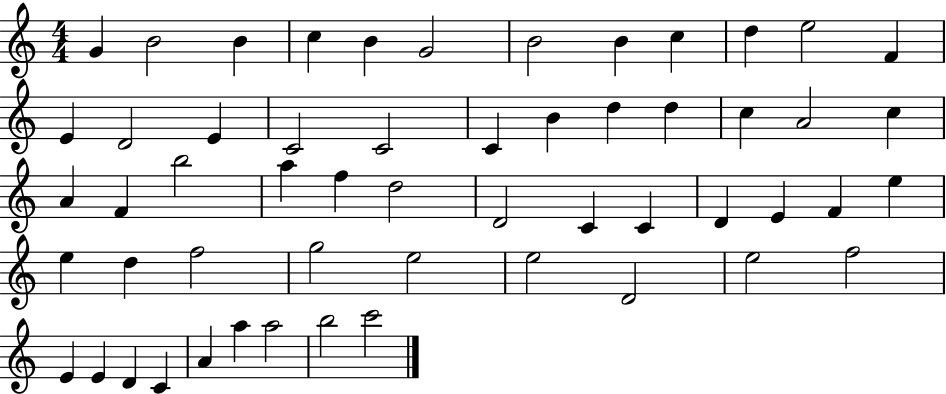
G4/q B4/h B4/q C5/q B4/q G4/h B4/h B4/q C5/q D5/q E5/h F4/q E4/q D4/h E4/q C4/h C4/h C4/q B4/q D5/q D5/q C5/q A4/h C5/q A4/q F4/q B5/h A5/q F5/q D5/h D4/h C4/q C4/q D4/q E4/q F4/q E5/q E5/q D5/q F5/h G5/h E5/h E5/h D4/h E5/h F5/h E4/q E4/q D4/q C4/q A4/q A5/q A5/h B5/h C6/h